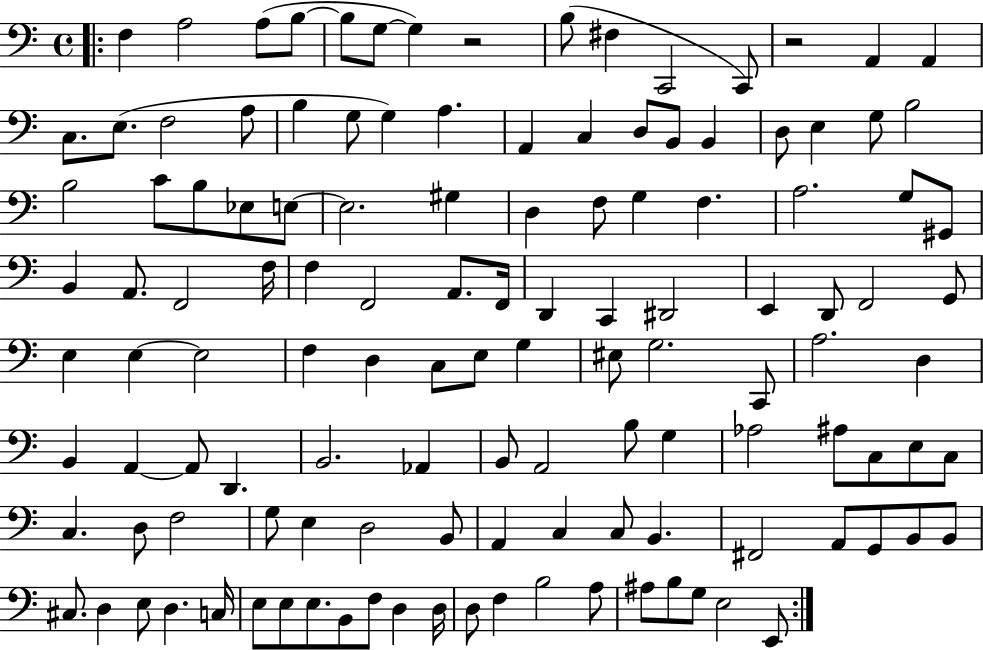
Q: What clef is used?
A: bass